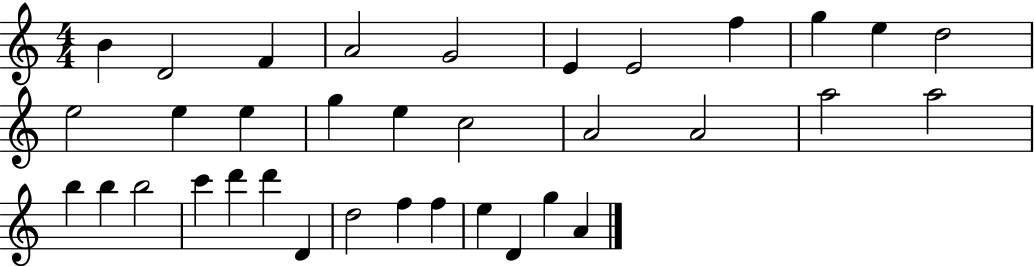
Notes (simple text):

B4/q D4/h F4/q A4/h G4/h E4/q E4/h F5/q G5/q E5/q D5/h E5/h E5/q E5/q G5/q E5/q C5/h A4/h A4/h A5/h A5/h B5/q B5/q B5/h C6/q D6/q D6/q D4/q D5/h F5/q F5/q E5/q D4/q G5/q A4/q